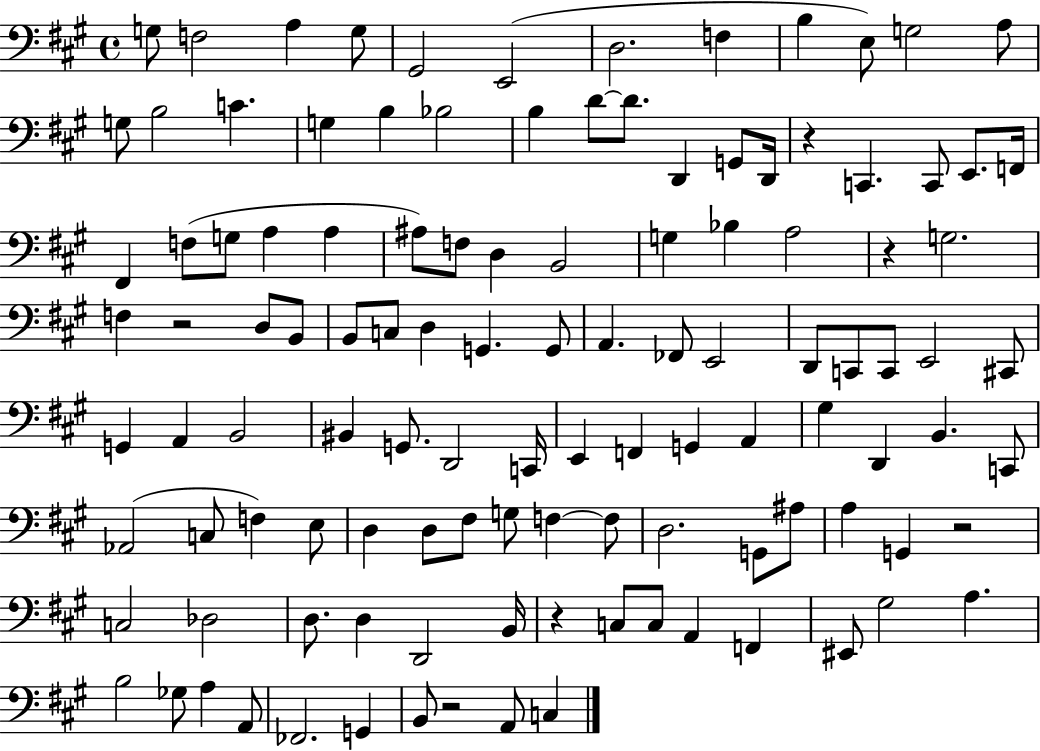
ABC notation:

X:1
T:
M:C
L:1/8
K:A clef=bass
=G, =F,4 A,2 =G, | G,,4 (E,,4 | D,6 =F,2 | B,2 E,) =G,4 A, |
=G, B,4 =C3 | =G,2 B,2 _B,4 | B,2 D- D3/2 D,,2 =G,, D,,/2 | z2 =C,,3 =C,, E,,3/2 =F,,/2 |
F,,2 (=F, =G, A,2 A,2 | ^A,) =F, D,2 B,,4 | =G,2 _B,2 A,4 | z2 =G,6 |
=F,2 z4 D, B,, | B,, =C, D,2 =G,,3 =G,, | A,,3 _F,, E,,4 | D,, =C,, =C,, E,,4 ^C,, |
=G,,2 A,,2 B,,4 | ^B,,2 =G,,3/2 D,,4 =C,,/2 | E,,2 =F,,2 =G,,2 A,,2 | G,2 D,,2 B,,3 =C,, |
(_A,,4 =C, =F,2) E, | D,2 D, F, =G, =F,2- =F, | D,6 =G,, ^A, | A,2 =G,,2 z4 |
=C,4 _D,4 | D,3/2 D,2 D,,4 B,,/2 | z2 =C, =C, A,,2 =F,,2 | ^E,, G,4 A,3 |
B,4 _G, A,2 A,, | _F,,6 =G,,2 | B,, z4 A,, =C,2 |]